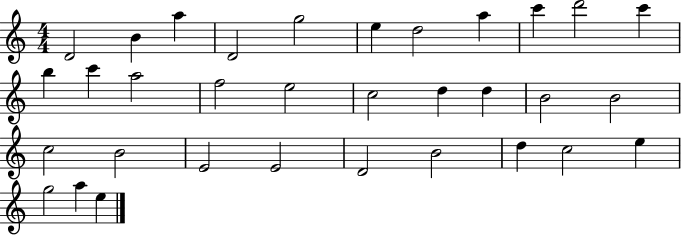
{
  \clef treble
  \numericTimeSignature
  \time 4/4
  \key c \major
  d'2 b'4 a''4 | d'2 g''2 | e''4 d''2 a''4 | c'''4 d'''2 c'''4 | \break b''4 c'''4 a''2 | f''2 e''2 | c''2 d''4 d''4 | b'2 b'2 | \break c''2 b'2 | e'2 e'2 | d'2 b'2 | d''4 c''2 e''4 | \break g''2 a''4 e''4 | \bar "|."
}